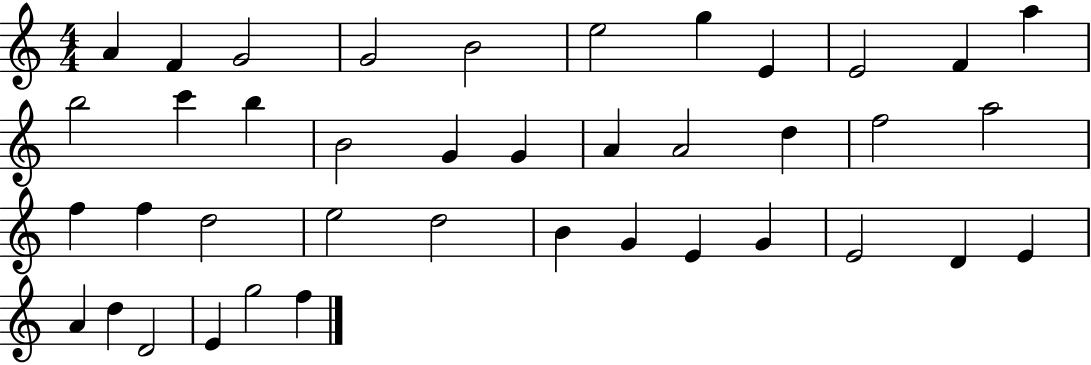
A4/q F4/q G4/h G4/h B4/h E5/h G5/q E4/q E4/h F4/q A5/q B5/h C6/q B5/q B4/h G4/q G4/q A4/q A4/h D5/q F5/h A5/h F5/q F5/q D5/h E5/h D5/h B4/q G4/q E4/q G4/q E4/h D4/q E4/q A4/q D5/q D4/h E4/q G5/h F5/q